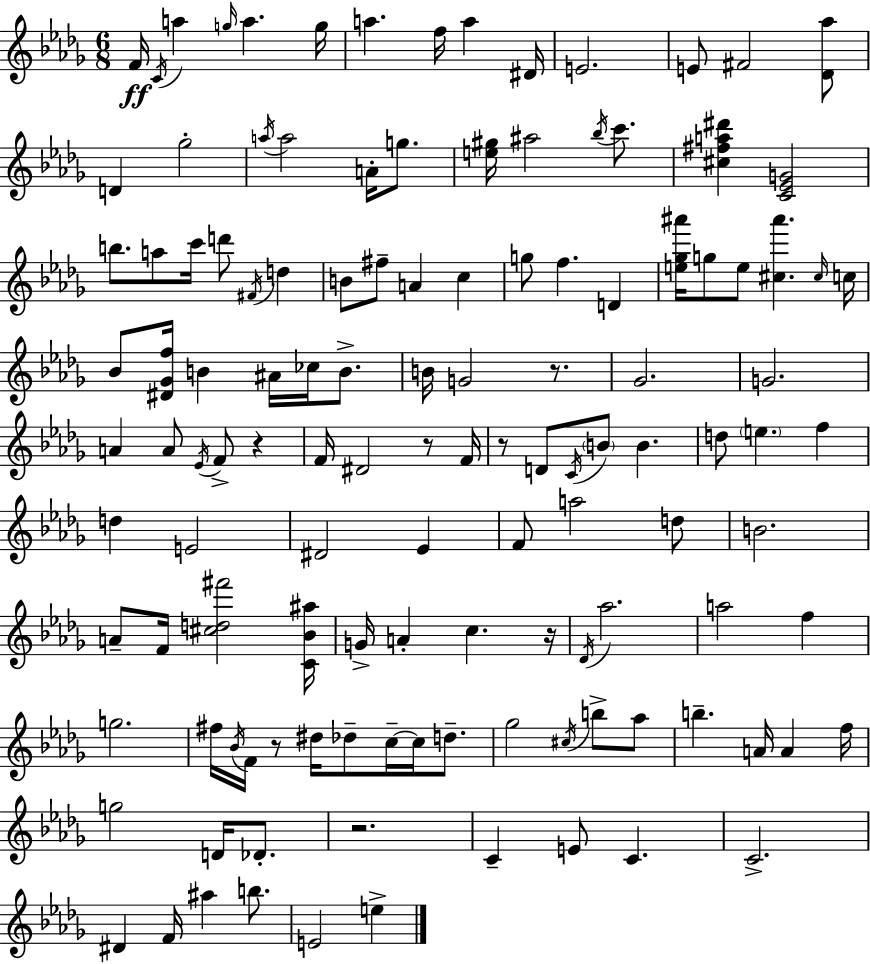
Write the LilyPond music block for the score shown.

{
  \clef treble
  \numericTimeSignature
  \time 6/8
  \key bes \minor
  f'16\ff \acciaccatura { c'16 } a''4 \grace { g''16 } a''4. g''16 | a''4. f''16 a''4 dis'16 | e'2. | e'8 fis'2 <des' aes''>8 | \break d'4 ges''2-. | \acciaccatura { a''16 } a''2 a'16-. g''8. | <e'' gis''>16 ais''2 \acciaccatura { bes''16 } c'''8. | <cis'' fis'' a'' dis'''>4 <c' ees' g'>2 | \break b''8. a''8 c'''16 d'''8 \acciaccatura { fis'16 } d''4 | b'8 fis''8-- a'4 c''4 | g''8 f''4. d'4 | <e'' ges'' ais'''>16 g''8 e''8 <cis'' ais'''>4. \grace { cis''16 } c''16 | \break bes'8 <dis' ges' f''>16 b'4 ais'16 ces''16 b'8.-> | b'16 g'2 r8. | ges'2. | g'2. | \break a'4 a'8 \acciaccatura { ees'16 } f'8-> r4 | f'16 dis'2 r8 f'16 | r8 d'8 \acciaccatura { c'16 } \parenthesize b'8 b'4. | d''8 \parenthesize e''4. f''4 | \break d''4 e'2 | dis'2 ees'4 | f'8 a''2 d''8 | b'2. | \break a'8-- f'16 <cis'' d'' fis'''>2 <c' bes' ais''>16 | g'16-> a'4-. c''4. r16 | \acciaccatura { des'16 } aes''2. | a''2 f''4 | \break g''2. | fis''16 \acciaccatura { bes'16 } f'16 r8 dis''16 des''8-- c''16--~ c''16 d''8.-- | ges''2 \acciaccatura { cis''16 } b''8-> aes''8 | b''4.-- a'16 a'4 f''16 | \break g''2 d'16 des'8.-. | r2. | c'4-- e'8 c'4. | c'2.-> | \break dis'4 f'16 ais''4 b''8. | e'2 e''4-> | \bar "|."
}